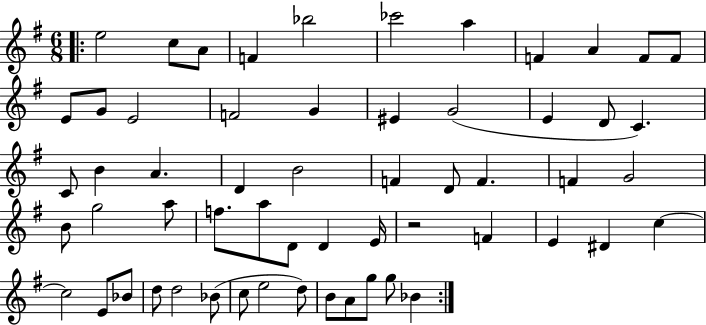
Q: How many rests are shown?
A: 1